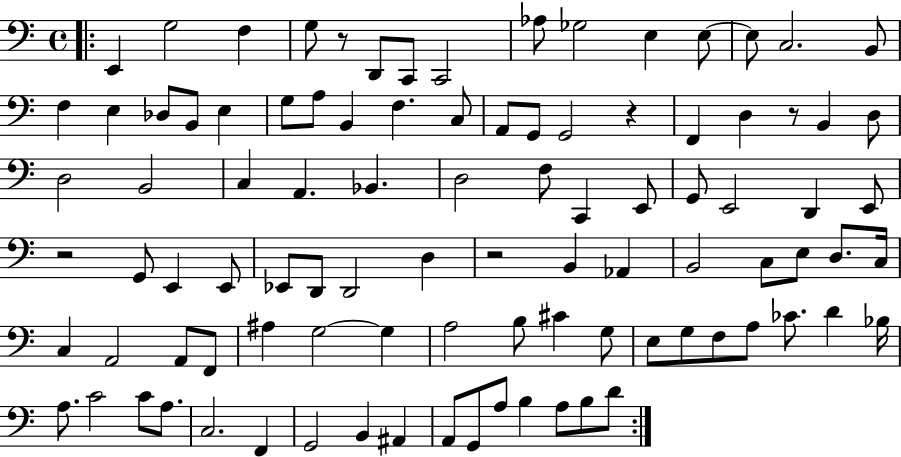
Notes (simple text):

E2/q G3/h F3/q G3/e R/e D2/e C2/e C2/h Ab3/e Gb3/h E3/q E3/e E3/e C3/h. B2/e F3/q E3/q Db3/e B2/e E3/q G3/e A3/e B2/q F3/q. C3/e A2/e G2/e G2/h R/q F2/q D3/q R/e B2/q D3/e D3/h B2/h C3/q A2/q. Bb2/q. D3/h F3/e C2/q E2/e G2/e E2/h D2/q E2/e R/h G2/e E2/q E2/e Eb2/e D2/e D2/h D3/q R/h B2/q Ab2/q B2/h C3/e E3/e D3/e. C3/s C3/q A2/h A2/e F2/e A#3/q G3/h G3/q A3/h B3/e C#4/q G3/e E3/e G3/e F3/e A3/e Cb4/e. D4/q Bb3/s A3/e. C4/h C4/e A3/e. C3/h. F2/q G2/h B2/q A#2/q A2/e G2/e A3/e B3/q A3/e B3/e D4/e